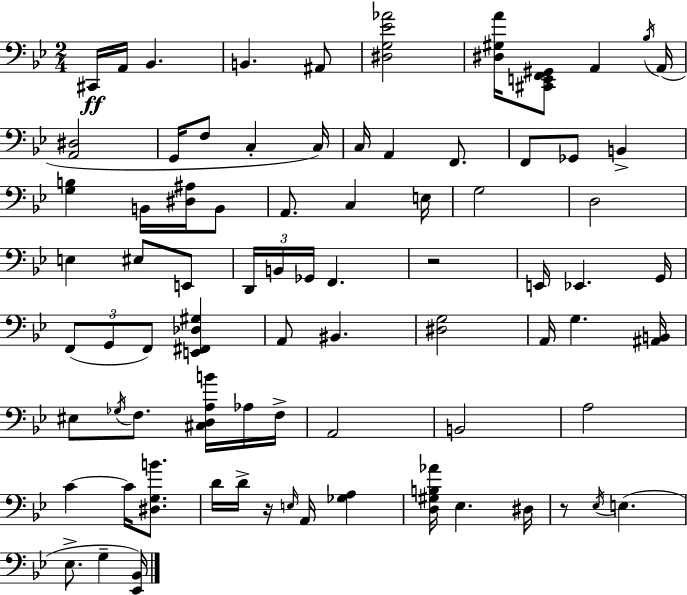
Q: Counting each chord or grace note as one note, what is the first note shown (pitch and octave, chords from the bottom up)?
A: C#2